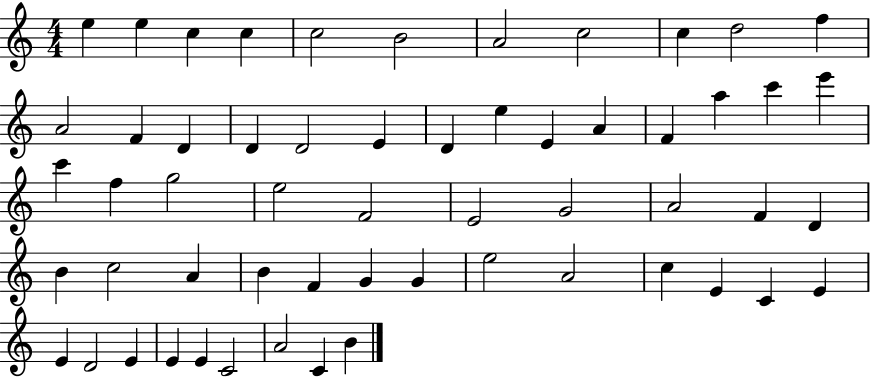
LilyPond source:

{
  \clef treble
  \numericTimeSignature
  \time 4/4
  \key c \major
  e''4 e''4 c''4 c''4 | c''2 b'2 | a'2 c''2 | c''4 d''2 f''4 | \break a'2 f'4 d'4 | d'4 d'2 e'4 | d'4 e''4 e'4 a'4 | f'4 a''4 c'''4 e'''4 | \break c'''4 f''4 g''2 | e''2 f'2 | e'2 g'2 | a'2 f'4 d'4 | \break b'4 c''2 a'4 | b'4 f'4 g'4 g'4 | e''2 a'2 | c''4 e'4 c'4 e'4 | \break e'4 d'2 e'4 | e'4 e'4 c'2 | a'2 c'4 b'4 | \bar "|."
}